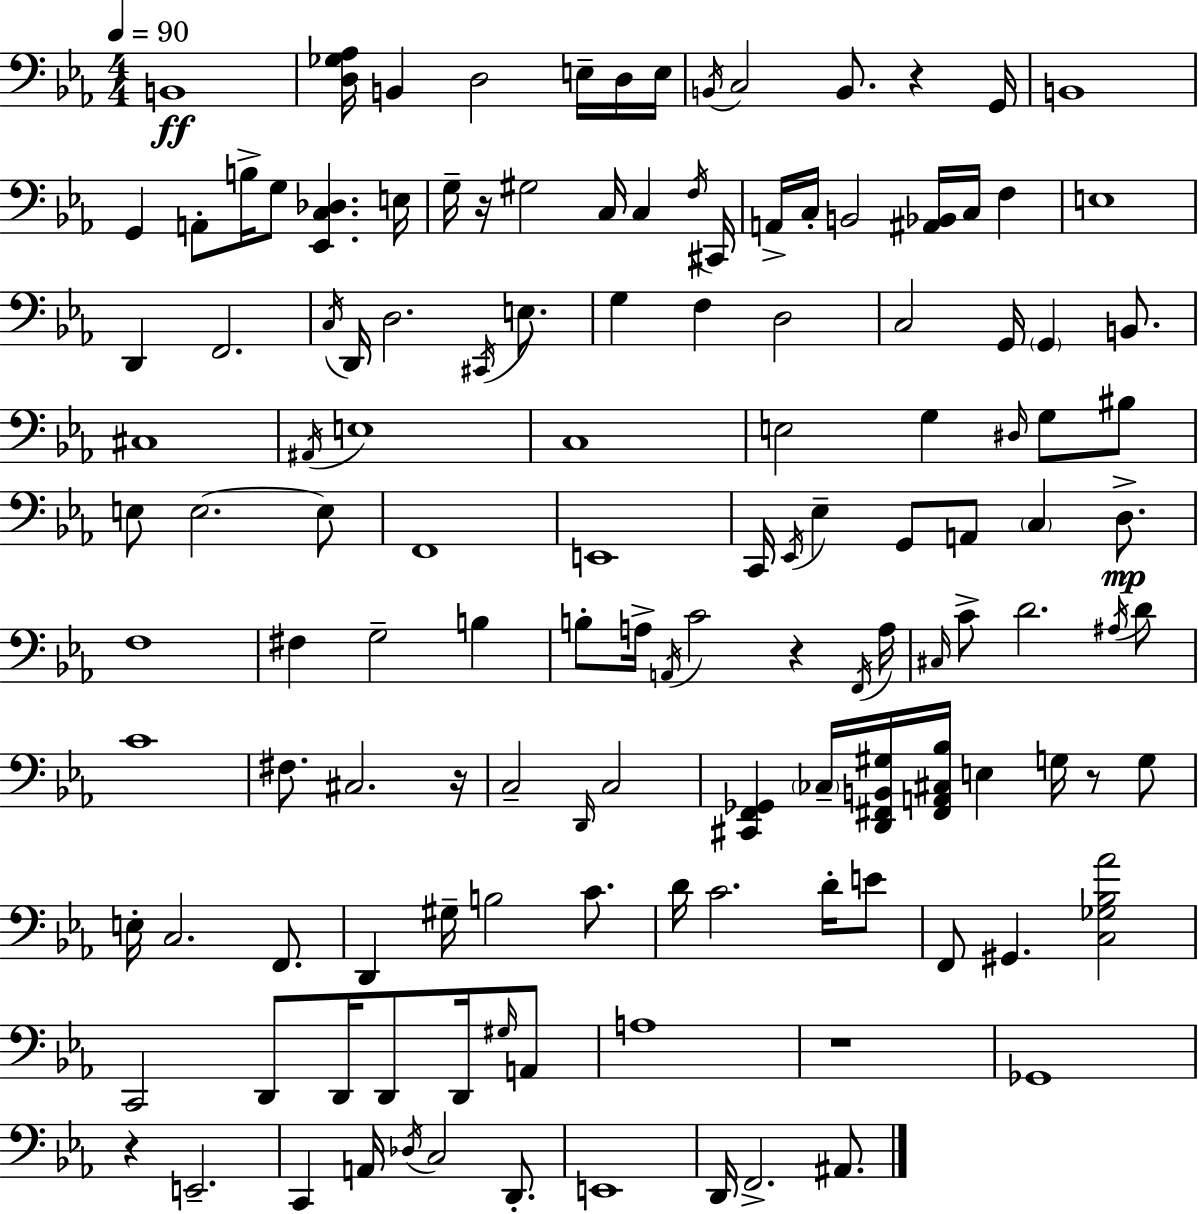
{
  \clef bass
  \numericTimeSignature
  \time 4/4
  \key ees \major
  \tempo 4 = 90
  b,1\ff | <d ges aes>16 b,4 d2 e16-- d16 e16 | \acciaccatura { b,16 } c2 b,8. r4 g,16 | b,1 | \break g,4 a,8-. b16-> g8 <ees, c des>4. e16 | g16-- r16 gis2 c16 c4 \acciaccatura { f16 } cis,16 | a,16-> c16-. b,2 <ais, bes,>16 c16 f4 | e1 | \break d,4 f,2. | \acciaccatura { c16 } d,16 d2. \acciaccatura { cis,16 } e8. | g4 f4 d2 | c2 g,16 \parenthesize g,4 b,8. | \break cis1 | \acciaccatura { ais,16 } e1 | c1 | e2 g4 \grace { dis16 } g8 bis8 | \break e8 e2.~ e8 | f,1 | e,1 | c,16 \acciaccatura { ees,16 } ees4-- g,8 a,8 \parenthesize c4 d8.->\mp | \break f1 | fis4 g2-- b4 | b8-. a16-> \acciaccatura { a,16 } c'2 r4 \acciaccatura { f,16 } a16 | \grace { cis16 } c'8-> d'2. \acciaccatura { ais16 } d'8 | \break c'1 | fis8. cis2. r16 | c2-- \grace { d,16 } c2 | <cis, f, ges,>4 \parenthesize ces16-- <d, fis, b, gis>16 <fis, a, cis bes>16 e4 g16 r8 g8 | \break e16-. c2. f,8. | d,4 gis16-- b2 c'8. | d'16 c'2. d'16-. e'8 | f,8 gis,4. <c ges bes aes'>2 | \break c,2 d,8 d,16 d,8 d,16 \grace { gis16 } a,8 | a1 | r1 | ges,1 | \break r4 e,2.-- | c,4 a,16 \acciaccatura { des16 } c2 d,8.-. | e,1 | d,16 f,2.-> ais,8. | \break \bar "|."
}